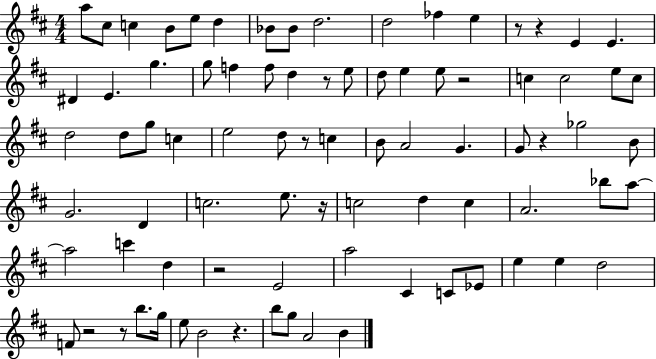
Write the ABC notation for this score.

X:1
T:
M:4/4
L:1/8
K:D
a c =c2 B e d2 | _B _B d6 | d4 _f2 e2 | z z2 E2 E3 |
^D2 E3 g3 | g =f2 =f d2 z e | d e2 e z4 | =c2 =c4 e =c |
d4 d g =c2 | e4 d z =c2 | B A4 G3 | G z2 _g4 B |
G6 D2 | =c6 e3/2 z/2 | =c4 d2 =c2 | A6 _b a- |
a4 =c'2 d2 | z4 E4 | a4 C2 =C _E | e2 e2 d4 |
=F z4 z b3/2 g/2 | e B4 z3 | b g A4 B2 |]